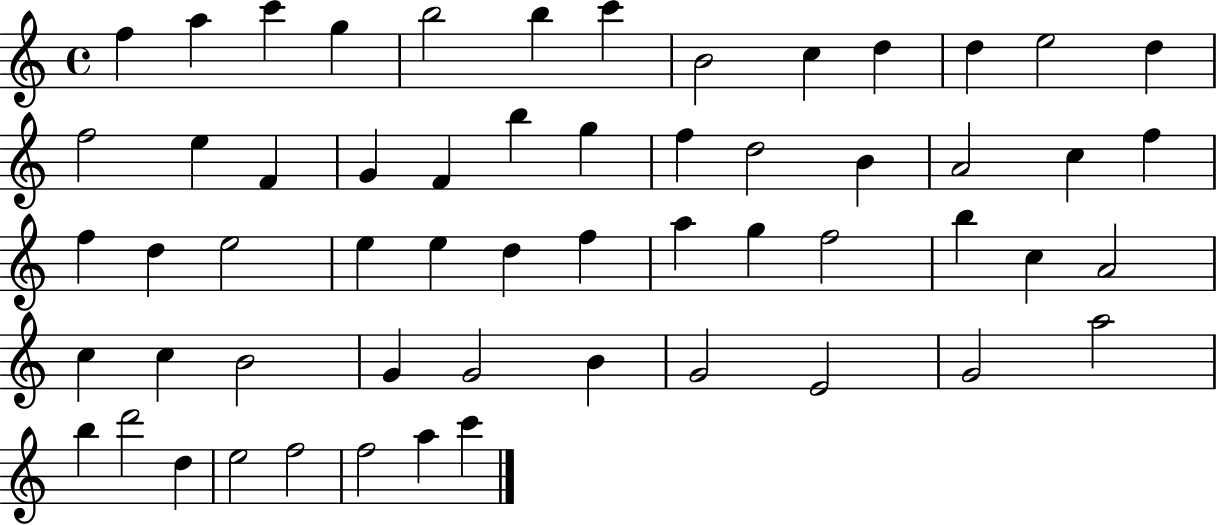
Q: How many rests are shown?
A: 0